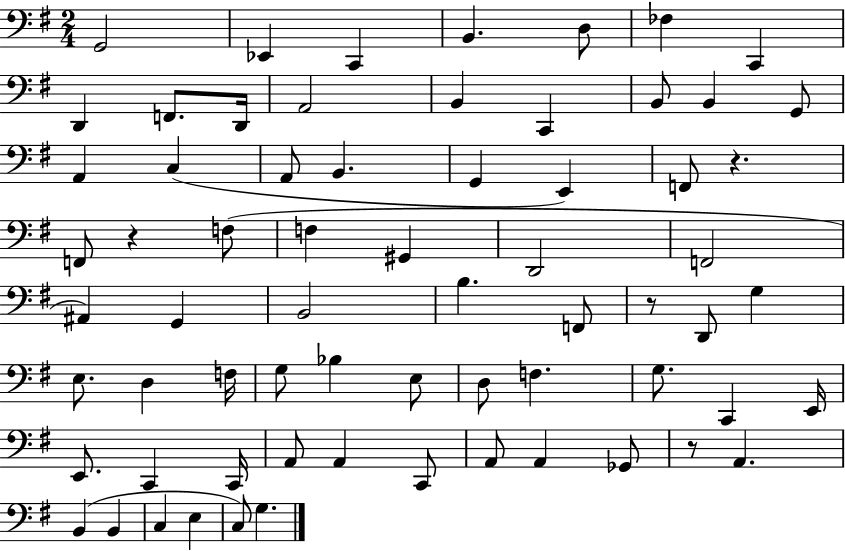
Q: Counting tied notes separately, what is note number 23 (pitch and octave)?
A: F2